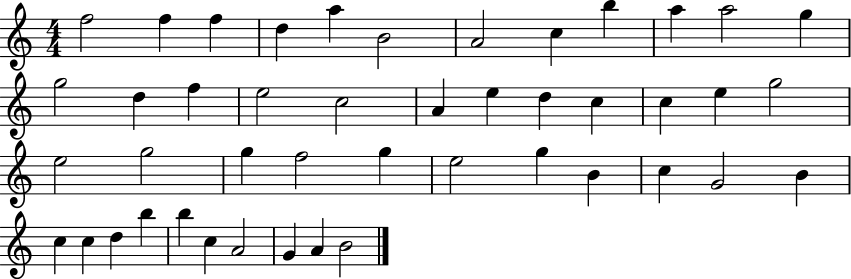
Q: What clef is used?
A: treble